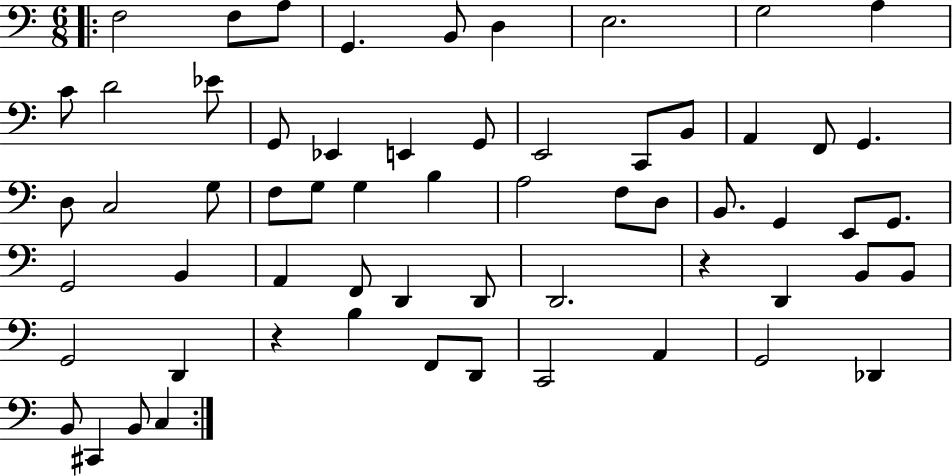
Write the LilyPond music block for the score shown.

{
  \clef bass
  \numericTimeSignature
  \time 6/8
  \key c \major
  \repeat volta 2 { \bar ".|:" f2 f8 a8 | g,4. b,8 d4 | e2. | g2 a4 | \break c'8 d'2 ees'8 | g,8 ees,4 e,4 g,8 | e,2 c,8 b,8 | a,4 f,8 g,4. | \break d8 c2 g8 | f8 g8 g4 b4 | a2 f8 d8 | b,8. g,4 e,8 g,8. | \break g,2 b,4 | a,4 f,8 d,4 d,8 | d,2. | r4 d,4 b,8 b,8 | \break g,2 d,4 | r4 b4 f,8 d,8 | c,2 a,4 | g,2 des,4 | \break b,8 cis,4 b,8 c4 | }
}